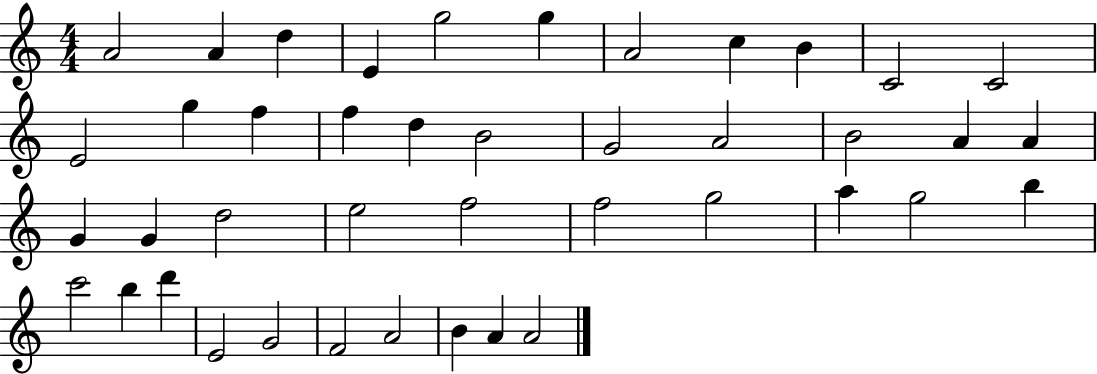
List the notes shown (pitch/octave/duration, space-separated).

A4/h A4/q D5/q E4/q G5/h G5/q A4/h C5/q B4/q C4/h C4/h E4/h G5/q F5/q F5/q D5/q B4/h G4/h A4/h B4/h A4/q A4/q G4/q G4/q D5/h E5/h F5/h F5/h G5/h A5/q G5/h B5/q C6/h B5/q D6/q E4/h G4/h F4/h A4/h B4/q A4/q A4/h